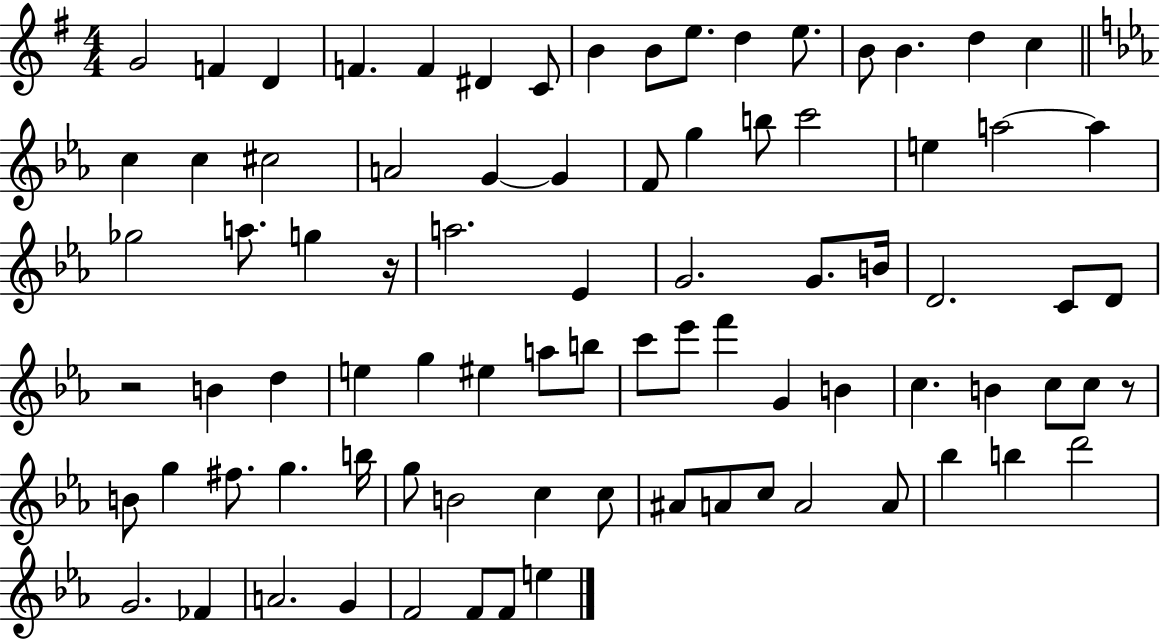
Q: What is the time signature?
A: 4/4